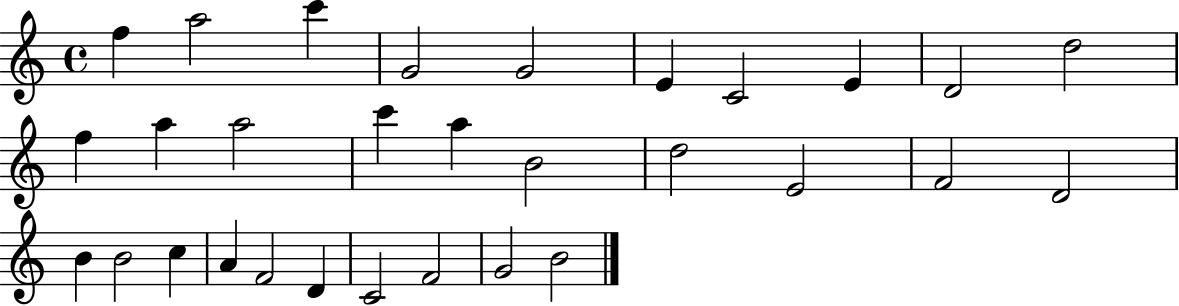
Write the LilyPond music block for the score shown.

{
  \clef treble
  \time 4/4
  \defaultTimeSignature
  \key c \major
  f''4 a''2 c'''4 | g'2 g'2 | e'4 c'2 e'4 | d'2 d''2 | \break f''4 a''4 a''2 | c'''4 a''4 b'2 | d''2 e'2 | f'2 d'2 | \break b'4 b'2 c''4 | a'4 f'2 d'4 | c'2 f'2 | g'2 b'2 | \break \bar "|."
}